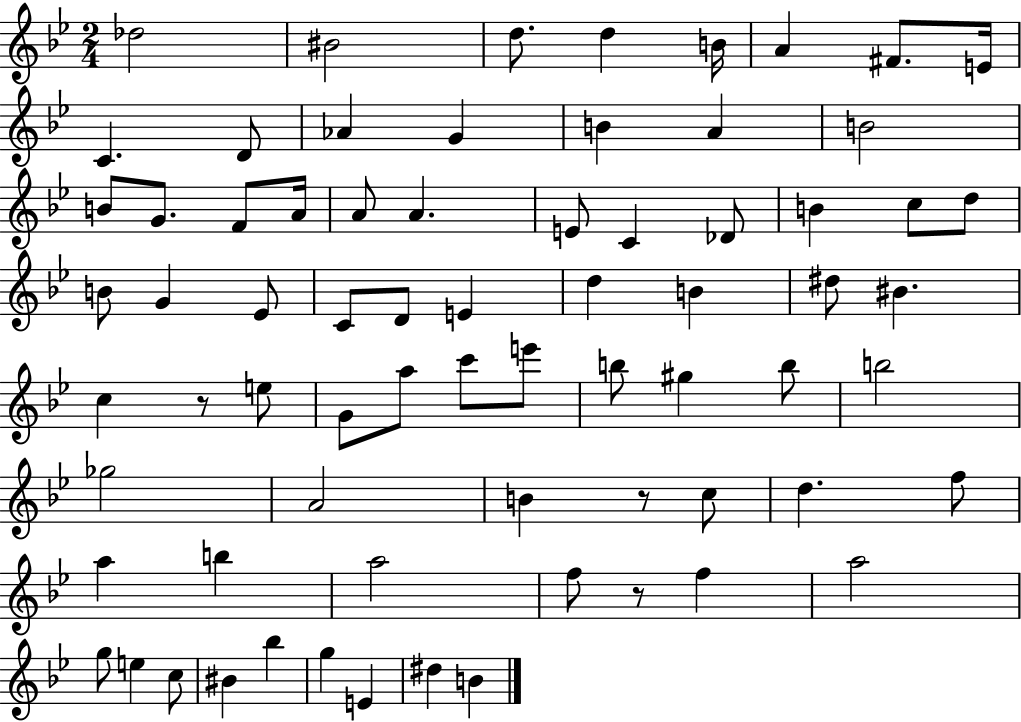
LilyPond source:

{
  \clef treble
  \numericTimeSignature
  \time 2/4
  \key bes \major
  des''2 | bis'2 | d''8. d''4 b'16 | a'4 fis'8. e'16 | \break c'4. d'8 | aes'4 g'4 | b'4 a'4 | b'2 | \break b'8 g'8. f'8 a'16 | a'8 a'4. | e'8 c'4 des'8 | b'4 c''8 d''8 | \break b'8 g'4 ees'8 | c'8 d'8 e'4 | d''4 b'4 | dis''8 bis'4. | \break c''4 r8 e''8 | g'8 a''8 c'''8 e'''8 | b''8 gis''4 b''8 | b''2 | \break ges''2 | a'2 | b'4 r8 c''8 | d''4. f''8 | \break a''4 b''4 | a''2 | f''8 r8 f''4 | a''2 | \break g''8 e''4 c''8 | bis'4 bes''4 | g''4 e'4 | dis''4 b'4 | \break \bar "|."
}